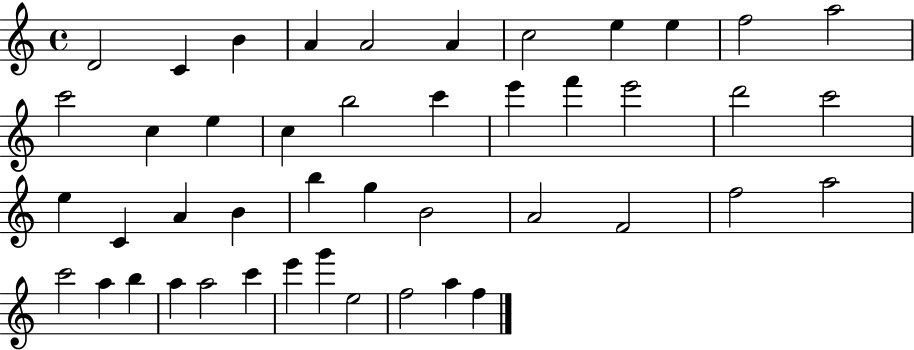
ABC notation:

X:1
T:
M:C
L:1/8
K:C
D4 C2 B2 | A2 A4 A2 | c4 e2 e2 | f4 a4 |
c'4 c2 e2 | c2 b4 c'2 | e'2 f'2 e'4 | d'4 c'4 |
e2 C2 A2 B2 | b2 g2 B4 | A4 F4 | f4 a4 |
c'4 a2 b2 | a2 a4 c'2 | e'2 g'2 e4 | f4 a2 f2 |]